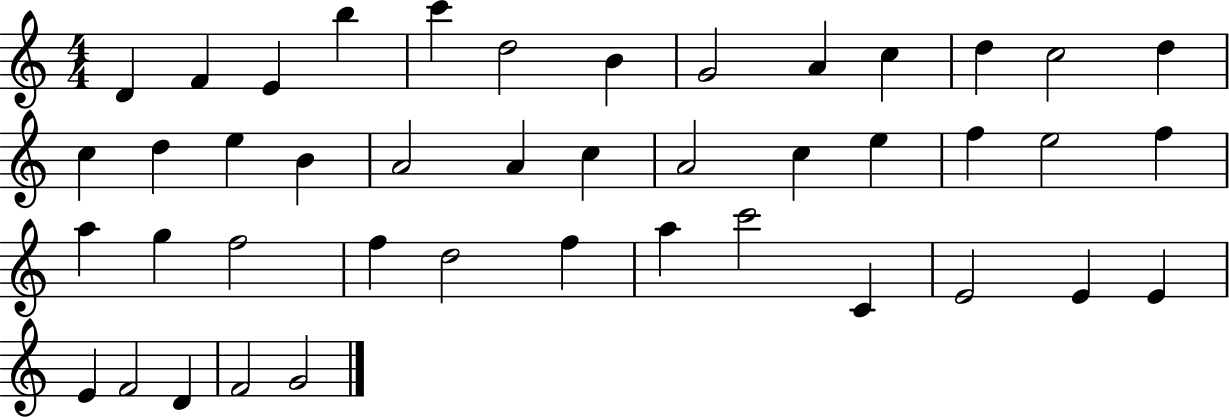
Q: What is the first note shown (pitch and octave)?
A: D4